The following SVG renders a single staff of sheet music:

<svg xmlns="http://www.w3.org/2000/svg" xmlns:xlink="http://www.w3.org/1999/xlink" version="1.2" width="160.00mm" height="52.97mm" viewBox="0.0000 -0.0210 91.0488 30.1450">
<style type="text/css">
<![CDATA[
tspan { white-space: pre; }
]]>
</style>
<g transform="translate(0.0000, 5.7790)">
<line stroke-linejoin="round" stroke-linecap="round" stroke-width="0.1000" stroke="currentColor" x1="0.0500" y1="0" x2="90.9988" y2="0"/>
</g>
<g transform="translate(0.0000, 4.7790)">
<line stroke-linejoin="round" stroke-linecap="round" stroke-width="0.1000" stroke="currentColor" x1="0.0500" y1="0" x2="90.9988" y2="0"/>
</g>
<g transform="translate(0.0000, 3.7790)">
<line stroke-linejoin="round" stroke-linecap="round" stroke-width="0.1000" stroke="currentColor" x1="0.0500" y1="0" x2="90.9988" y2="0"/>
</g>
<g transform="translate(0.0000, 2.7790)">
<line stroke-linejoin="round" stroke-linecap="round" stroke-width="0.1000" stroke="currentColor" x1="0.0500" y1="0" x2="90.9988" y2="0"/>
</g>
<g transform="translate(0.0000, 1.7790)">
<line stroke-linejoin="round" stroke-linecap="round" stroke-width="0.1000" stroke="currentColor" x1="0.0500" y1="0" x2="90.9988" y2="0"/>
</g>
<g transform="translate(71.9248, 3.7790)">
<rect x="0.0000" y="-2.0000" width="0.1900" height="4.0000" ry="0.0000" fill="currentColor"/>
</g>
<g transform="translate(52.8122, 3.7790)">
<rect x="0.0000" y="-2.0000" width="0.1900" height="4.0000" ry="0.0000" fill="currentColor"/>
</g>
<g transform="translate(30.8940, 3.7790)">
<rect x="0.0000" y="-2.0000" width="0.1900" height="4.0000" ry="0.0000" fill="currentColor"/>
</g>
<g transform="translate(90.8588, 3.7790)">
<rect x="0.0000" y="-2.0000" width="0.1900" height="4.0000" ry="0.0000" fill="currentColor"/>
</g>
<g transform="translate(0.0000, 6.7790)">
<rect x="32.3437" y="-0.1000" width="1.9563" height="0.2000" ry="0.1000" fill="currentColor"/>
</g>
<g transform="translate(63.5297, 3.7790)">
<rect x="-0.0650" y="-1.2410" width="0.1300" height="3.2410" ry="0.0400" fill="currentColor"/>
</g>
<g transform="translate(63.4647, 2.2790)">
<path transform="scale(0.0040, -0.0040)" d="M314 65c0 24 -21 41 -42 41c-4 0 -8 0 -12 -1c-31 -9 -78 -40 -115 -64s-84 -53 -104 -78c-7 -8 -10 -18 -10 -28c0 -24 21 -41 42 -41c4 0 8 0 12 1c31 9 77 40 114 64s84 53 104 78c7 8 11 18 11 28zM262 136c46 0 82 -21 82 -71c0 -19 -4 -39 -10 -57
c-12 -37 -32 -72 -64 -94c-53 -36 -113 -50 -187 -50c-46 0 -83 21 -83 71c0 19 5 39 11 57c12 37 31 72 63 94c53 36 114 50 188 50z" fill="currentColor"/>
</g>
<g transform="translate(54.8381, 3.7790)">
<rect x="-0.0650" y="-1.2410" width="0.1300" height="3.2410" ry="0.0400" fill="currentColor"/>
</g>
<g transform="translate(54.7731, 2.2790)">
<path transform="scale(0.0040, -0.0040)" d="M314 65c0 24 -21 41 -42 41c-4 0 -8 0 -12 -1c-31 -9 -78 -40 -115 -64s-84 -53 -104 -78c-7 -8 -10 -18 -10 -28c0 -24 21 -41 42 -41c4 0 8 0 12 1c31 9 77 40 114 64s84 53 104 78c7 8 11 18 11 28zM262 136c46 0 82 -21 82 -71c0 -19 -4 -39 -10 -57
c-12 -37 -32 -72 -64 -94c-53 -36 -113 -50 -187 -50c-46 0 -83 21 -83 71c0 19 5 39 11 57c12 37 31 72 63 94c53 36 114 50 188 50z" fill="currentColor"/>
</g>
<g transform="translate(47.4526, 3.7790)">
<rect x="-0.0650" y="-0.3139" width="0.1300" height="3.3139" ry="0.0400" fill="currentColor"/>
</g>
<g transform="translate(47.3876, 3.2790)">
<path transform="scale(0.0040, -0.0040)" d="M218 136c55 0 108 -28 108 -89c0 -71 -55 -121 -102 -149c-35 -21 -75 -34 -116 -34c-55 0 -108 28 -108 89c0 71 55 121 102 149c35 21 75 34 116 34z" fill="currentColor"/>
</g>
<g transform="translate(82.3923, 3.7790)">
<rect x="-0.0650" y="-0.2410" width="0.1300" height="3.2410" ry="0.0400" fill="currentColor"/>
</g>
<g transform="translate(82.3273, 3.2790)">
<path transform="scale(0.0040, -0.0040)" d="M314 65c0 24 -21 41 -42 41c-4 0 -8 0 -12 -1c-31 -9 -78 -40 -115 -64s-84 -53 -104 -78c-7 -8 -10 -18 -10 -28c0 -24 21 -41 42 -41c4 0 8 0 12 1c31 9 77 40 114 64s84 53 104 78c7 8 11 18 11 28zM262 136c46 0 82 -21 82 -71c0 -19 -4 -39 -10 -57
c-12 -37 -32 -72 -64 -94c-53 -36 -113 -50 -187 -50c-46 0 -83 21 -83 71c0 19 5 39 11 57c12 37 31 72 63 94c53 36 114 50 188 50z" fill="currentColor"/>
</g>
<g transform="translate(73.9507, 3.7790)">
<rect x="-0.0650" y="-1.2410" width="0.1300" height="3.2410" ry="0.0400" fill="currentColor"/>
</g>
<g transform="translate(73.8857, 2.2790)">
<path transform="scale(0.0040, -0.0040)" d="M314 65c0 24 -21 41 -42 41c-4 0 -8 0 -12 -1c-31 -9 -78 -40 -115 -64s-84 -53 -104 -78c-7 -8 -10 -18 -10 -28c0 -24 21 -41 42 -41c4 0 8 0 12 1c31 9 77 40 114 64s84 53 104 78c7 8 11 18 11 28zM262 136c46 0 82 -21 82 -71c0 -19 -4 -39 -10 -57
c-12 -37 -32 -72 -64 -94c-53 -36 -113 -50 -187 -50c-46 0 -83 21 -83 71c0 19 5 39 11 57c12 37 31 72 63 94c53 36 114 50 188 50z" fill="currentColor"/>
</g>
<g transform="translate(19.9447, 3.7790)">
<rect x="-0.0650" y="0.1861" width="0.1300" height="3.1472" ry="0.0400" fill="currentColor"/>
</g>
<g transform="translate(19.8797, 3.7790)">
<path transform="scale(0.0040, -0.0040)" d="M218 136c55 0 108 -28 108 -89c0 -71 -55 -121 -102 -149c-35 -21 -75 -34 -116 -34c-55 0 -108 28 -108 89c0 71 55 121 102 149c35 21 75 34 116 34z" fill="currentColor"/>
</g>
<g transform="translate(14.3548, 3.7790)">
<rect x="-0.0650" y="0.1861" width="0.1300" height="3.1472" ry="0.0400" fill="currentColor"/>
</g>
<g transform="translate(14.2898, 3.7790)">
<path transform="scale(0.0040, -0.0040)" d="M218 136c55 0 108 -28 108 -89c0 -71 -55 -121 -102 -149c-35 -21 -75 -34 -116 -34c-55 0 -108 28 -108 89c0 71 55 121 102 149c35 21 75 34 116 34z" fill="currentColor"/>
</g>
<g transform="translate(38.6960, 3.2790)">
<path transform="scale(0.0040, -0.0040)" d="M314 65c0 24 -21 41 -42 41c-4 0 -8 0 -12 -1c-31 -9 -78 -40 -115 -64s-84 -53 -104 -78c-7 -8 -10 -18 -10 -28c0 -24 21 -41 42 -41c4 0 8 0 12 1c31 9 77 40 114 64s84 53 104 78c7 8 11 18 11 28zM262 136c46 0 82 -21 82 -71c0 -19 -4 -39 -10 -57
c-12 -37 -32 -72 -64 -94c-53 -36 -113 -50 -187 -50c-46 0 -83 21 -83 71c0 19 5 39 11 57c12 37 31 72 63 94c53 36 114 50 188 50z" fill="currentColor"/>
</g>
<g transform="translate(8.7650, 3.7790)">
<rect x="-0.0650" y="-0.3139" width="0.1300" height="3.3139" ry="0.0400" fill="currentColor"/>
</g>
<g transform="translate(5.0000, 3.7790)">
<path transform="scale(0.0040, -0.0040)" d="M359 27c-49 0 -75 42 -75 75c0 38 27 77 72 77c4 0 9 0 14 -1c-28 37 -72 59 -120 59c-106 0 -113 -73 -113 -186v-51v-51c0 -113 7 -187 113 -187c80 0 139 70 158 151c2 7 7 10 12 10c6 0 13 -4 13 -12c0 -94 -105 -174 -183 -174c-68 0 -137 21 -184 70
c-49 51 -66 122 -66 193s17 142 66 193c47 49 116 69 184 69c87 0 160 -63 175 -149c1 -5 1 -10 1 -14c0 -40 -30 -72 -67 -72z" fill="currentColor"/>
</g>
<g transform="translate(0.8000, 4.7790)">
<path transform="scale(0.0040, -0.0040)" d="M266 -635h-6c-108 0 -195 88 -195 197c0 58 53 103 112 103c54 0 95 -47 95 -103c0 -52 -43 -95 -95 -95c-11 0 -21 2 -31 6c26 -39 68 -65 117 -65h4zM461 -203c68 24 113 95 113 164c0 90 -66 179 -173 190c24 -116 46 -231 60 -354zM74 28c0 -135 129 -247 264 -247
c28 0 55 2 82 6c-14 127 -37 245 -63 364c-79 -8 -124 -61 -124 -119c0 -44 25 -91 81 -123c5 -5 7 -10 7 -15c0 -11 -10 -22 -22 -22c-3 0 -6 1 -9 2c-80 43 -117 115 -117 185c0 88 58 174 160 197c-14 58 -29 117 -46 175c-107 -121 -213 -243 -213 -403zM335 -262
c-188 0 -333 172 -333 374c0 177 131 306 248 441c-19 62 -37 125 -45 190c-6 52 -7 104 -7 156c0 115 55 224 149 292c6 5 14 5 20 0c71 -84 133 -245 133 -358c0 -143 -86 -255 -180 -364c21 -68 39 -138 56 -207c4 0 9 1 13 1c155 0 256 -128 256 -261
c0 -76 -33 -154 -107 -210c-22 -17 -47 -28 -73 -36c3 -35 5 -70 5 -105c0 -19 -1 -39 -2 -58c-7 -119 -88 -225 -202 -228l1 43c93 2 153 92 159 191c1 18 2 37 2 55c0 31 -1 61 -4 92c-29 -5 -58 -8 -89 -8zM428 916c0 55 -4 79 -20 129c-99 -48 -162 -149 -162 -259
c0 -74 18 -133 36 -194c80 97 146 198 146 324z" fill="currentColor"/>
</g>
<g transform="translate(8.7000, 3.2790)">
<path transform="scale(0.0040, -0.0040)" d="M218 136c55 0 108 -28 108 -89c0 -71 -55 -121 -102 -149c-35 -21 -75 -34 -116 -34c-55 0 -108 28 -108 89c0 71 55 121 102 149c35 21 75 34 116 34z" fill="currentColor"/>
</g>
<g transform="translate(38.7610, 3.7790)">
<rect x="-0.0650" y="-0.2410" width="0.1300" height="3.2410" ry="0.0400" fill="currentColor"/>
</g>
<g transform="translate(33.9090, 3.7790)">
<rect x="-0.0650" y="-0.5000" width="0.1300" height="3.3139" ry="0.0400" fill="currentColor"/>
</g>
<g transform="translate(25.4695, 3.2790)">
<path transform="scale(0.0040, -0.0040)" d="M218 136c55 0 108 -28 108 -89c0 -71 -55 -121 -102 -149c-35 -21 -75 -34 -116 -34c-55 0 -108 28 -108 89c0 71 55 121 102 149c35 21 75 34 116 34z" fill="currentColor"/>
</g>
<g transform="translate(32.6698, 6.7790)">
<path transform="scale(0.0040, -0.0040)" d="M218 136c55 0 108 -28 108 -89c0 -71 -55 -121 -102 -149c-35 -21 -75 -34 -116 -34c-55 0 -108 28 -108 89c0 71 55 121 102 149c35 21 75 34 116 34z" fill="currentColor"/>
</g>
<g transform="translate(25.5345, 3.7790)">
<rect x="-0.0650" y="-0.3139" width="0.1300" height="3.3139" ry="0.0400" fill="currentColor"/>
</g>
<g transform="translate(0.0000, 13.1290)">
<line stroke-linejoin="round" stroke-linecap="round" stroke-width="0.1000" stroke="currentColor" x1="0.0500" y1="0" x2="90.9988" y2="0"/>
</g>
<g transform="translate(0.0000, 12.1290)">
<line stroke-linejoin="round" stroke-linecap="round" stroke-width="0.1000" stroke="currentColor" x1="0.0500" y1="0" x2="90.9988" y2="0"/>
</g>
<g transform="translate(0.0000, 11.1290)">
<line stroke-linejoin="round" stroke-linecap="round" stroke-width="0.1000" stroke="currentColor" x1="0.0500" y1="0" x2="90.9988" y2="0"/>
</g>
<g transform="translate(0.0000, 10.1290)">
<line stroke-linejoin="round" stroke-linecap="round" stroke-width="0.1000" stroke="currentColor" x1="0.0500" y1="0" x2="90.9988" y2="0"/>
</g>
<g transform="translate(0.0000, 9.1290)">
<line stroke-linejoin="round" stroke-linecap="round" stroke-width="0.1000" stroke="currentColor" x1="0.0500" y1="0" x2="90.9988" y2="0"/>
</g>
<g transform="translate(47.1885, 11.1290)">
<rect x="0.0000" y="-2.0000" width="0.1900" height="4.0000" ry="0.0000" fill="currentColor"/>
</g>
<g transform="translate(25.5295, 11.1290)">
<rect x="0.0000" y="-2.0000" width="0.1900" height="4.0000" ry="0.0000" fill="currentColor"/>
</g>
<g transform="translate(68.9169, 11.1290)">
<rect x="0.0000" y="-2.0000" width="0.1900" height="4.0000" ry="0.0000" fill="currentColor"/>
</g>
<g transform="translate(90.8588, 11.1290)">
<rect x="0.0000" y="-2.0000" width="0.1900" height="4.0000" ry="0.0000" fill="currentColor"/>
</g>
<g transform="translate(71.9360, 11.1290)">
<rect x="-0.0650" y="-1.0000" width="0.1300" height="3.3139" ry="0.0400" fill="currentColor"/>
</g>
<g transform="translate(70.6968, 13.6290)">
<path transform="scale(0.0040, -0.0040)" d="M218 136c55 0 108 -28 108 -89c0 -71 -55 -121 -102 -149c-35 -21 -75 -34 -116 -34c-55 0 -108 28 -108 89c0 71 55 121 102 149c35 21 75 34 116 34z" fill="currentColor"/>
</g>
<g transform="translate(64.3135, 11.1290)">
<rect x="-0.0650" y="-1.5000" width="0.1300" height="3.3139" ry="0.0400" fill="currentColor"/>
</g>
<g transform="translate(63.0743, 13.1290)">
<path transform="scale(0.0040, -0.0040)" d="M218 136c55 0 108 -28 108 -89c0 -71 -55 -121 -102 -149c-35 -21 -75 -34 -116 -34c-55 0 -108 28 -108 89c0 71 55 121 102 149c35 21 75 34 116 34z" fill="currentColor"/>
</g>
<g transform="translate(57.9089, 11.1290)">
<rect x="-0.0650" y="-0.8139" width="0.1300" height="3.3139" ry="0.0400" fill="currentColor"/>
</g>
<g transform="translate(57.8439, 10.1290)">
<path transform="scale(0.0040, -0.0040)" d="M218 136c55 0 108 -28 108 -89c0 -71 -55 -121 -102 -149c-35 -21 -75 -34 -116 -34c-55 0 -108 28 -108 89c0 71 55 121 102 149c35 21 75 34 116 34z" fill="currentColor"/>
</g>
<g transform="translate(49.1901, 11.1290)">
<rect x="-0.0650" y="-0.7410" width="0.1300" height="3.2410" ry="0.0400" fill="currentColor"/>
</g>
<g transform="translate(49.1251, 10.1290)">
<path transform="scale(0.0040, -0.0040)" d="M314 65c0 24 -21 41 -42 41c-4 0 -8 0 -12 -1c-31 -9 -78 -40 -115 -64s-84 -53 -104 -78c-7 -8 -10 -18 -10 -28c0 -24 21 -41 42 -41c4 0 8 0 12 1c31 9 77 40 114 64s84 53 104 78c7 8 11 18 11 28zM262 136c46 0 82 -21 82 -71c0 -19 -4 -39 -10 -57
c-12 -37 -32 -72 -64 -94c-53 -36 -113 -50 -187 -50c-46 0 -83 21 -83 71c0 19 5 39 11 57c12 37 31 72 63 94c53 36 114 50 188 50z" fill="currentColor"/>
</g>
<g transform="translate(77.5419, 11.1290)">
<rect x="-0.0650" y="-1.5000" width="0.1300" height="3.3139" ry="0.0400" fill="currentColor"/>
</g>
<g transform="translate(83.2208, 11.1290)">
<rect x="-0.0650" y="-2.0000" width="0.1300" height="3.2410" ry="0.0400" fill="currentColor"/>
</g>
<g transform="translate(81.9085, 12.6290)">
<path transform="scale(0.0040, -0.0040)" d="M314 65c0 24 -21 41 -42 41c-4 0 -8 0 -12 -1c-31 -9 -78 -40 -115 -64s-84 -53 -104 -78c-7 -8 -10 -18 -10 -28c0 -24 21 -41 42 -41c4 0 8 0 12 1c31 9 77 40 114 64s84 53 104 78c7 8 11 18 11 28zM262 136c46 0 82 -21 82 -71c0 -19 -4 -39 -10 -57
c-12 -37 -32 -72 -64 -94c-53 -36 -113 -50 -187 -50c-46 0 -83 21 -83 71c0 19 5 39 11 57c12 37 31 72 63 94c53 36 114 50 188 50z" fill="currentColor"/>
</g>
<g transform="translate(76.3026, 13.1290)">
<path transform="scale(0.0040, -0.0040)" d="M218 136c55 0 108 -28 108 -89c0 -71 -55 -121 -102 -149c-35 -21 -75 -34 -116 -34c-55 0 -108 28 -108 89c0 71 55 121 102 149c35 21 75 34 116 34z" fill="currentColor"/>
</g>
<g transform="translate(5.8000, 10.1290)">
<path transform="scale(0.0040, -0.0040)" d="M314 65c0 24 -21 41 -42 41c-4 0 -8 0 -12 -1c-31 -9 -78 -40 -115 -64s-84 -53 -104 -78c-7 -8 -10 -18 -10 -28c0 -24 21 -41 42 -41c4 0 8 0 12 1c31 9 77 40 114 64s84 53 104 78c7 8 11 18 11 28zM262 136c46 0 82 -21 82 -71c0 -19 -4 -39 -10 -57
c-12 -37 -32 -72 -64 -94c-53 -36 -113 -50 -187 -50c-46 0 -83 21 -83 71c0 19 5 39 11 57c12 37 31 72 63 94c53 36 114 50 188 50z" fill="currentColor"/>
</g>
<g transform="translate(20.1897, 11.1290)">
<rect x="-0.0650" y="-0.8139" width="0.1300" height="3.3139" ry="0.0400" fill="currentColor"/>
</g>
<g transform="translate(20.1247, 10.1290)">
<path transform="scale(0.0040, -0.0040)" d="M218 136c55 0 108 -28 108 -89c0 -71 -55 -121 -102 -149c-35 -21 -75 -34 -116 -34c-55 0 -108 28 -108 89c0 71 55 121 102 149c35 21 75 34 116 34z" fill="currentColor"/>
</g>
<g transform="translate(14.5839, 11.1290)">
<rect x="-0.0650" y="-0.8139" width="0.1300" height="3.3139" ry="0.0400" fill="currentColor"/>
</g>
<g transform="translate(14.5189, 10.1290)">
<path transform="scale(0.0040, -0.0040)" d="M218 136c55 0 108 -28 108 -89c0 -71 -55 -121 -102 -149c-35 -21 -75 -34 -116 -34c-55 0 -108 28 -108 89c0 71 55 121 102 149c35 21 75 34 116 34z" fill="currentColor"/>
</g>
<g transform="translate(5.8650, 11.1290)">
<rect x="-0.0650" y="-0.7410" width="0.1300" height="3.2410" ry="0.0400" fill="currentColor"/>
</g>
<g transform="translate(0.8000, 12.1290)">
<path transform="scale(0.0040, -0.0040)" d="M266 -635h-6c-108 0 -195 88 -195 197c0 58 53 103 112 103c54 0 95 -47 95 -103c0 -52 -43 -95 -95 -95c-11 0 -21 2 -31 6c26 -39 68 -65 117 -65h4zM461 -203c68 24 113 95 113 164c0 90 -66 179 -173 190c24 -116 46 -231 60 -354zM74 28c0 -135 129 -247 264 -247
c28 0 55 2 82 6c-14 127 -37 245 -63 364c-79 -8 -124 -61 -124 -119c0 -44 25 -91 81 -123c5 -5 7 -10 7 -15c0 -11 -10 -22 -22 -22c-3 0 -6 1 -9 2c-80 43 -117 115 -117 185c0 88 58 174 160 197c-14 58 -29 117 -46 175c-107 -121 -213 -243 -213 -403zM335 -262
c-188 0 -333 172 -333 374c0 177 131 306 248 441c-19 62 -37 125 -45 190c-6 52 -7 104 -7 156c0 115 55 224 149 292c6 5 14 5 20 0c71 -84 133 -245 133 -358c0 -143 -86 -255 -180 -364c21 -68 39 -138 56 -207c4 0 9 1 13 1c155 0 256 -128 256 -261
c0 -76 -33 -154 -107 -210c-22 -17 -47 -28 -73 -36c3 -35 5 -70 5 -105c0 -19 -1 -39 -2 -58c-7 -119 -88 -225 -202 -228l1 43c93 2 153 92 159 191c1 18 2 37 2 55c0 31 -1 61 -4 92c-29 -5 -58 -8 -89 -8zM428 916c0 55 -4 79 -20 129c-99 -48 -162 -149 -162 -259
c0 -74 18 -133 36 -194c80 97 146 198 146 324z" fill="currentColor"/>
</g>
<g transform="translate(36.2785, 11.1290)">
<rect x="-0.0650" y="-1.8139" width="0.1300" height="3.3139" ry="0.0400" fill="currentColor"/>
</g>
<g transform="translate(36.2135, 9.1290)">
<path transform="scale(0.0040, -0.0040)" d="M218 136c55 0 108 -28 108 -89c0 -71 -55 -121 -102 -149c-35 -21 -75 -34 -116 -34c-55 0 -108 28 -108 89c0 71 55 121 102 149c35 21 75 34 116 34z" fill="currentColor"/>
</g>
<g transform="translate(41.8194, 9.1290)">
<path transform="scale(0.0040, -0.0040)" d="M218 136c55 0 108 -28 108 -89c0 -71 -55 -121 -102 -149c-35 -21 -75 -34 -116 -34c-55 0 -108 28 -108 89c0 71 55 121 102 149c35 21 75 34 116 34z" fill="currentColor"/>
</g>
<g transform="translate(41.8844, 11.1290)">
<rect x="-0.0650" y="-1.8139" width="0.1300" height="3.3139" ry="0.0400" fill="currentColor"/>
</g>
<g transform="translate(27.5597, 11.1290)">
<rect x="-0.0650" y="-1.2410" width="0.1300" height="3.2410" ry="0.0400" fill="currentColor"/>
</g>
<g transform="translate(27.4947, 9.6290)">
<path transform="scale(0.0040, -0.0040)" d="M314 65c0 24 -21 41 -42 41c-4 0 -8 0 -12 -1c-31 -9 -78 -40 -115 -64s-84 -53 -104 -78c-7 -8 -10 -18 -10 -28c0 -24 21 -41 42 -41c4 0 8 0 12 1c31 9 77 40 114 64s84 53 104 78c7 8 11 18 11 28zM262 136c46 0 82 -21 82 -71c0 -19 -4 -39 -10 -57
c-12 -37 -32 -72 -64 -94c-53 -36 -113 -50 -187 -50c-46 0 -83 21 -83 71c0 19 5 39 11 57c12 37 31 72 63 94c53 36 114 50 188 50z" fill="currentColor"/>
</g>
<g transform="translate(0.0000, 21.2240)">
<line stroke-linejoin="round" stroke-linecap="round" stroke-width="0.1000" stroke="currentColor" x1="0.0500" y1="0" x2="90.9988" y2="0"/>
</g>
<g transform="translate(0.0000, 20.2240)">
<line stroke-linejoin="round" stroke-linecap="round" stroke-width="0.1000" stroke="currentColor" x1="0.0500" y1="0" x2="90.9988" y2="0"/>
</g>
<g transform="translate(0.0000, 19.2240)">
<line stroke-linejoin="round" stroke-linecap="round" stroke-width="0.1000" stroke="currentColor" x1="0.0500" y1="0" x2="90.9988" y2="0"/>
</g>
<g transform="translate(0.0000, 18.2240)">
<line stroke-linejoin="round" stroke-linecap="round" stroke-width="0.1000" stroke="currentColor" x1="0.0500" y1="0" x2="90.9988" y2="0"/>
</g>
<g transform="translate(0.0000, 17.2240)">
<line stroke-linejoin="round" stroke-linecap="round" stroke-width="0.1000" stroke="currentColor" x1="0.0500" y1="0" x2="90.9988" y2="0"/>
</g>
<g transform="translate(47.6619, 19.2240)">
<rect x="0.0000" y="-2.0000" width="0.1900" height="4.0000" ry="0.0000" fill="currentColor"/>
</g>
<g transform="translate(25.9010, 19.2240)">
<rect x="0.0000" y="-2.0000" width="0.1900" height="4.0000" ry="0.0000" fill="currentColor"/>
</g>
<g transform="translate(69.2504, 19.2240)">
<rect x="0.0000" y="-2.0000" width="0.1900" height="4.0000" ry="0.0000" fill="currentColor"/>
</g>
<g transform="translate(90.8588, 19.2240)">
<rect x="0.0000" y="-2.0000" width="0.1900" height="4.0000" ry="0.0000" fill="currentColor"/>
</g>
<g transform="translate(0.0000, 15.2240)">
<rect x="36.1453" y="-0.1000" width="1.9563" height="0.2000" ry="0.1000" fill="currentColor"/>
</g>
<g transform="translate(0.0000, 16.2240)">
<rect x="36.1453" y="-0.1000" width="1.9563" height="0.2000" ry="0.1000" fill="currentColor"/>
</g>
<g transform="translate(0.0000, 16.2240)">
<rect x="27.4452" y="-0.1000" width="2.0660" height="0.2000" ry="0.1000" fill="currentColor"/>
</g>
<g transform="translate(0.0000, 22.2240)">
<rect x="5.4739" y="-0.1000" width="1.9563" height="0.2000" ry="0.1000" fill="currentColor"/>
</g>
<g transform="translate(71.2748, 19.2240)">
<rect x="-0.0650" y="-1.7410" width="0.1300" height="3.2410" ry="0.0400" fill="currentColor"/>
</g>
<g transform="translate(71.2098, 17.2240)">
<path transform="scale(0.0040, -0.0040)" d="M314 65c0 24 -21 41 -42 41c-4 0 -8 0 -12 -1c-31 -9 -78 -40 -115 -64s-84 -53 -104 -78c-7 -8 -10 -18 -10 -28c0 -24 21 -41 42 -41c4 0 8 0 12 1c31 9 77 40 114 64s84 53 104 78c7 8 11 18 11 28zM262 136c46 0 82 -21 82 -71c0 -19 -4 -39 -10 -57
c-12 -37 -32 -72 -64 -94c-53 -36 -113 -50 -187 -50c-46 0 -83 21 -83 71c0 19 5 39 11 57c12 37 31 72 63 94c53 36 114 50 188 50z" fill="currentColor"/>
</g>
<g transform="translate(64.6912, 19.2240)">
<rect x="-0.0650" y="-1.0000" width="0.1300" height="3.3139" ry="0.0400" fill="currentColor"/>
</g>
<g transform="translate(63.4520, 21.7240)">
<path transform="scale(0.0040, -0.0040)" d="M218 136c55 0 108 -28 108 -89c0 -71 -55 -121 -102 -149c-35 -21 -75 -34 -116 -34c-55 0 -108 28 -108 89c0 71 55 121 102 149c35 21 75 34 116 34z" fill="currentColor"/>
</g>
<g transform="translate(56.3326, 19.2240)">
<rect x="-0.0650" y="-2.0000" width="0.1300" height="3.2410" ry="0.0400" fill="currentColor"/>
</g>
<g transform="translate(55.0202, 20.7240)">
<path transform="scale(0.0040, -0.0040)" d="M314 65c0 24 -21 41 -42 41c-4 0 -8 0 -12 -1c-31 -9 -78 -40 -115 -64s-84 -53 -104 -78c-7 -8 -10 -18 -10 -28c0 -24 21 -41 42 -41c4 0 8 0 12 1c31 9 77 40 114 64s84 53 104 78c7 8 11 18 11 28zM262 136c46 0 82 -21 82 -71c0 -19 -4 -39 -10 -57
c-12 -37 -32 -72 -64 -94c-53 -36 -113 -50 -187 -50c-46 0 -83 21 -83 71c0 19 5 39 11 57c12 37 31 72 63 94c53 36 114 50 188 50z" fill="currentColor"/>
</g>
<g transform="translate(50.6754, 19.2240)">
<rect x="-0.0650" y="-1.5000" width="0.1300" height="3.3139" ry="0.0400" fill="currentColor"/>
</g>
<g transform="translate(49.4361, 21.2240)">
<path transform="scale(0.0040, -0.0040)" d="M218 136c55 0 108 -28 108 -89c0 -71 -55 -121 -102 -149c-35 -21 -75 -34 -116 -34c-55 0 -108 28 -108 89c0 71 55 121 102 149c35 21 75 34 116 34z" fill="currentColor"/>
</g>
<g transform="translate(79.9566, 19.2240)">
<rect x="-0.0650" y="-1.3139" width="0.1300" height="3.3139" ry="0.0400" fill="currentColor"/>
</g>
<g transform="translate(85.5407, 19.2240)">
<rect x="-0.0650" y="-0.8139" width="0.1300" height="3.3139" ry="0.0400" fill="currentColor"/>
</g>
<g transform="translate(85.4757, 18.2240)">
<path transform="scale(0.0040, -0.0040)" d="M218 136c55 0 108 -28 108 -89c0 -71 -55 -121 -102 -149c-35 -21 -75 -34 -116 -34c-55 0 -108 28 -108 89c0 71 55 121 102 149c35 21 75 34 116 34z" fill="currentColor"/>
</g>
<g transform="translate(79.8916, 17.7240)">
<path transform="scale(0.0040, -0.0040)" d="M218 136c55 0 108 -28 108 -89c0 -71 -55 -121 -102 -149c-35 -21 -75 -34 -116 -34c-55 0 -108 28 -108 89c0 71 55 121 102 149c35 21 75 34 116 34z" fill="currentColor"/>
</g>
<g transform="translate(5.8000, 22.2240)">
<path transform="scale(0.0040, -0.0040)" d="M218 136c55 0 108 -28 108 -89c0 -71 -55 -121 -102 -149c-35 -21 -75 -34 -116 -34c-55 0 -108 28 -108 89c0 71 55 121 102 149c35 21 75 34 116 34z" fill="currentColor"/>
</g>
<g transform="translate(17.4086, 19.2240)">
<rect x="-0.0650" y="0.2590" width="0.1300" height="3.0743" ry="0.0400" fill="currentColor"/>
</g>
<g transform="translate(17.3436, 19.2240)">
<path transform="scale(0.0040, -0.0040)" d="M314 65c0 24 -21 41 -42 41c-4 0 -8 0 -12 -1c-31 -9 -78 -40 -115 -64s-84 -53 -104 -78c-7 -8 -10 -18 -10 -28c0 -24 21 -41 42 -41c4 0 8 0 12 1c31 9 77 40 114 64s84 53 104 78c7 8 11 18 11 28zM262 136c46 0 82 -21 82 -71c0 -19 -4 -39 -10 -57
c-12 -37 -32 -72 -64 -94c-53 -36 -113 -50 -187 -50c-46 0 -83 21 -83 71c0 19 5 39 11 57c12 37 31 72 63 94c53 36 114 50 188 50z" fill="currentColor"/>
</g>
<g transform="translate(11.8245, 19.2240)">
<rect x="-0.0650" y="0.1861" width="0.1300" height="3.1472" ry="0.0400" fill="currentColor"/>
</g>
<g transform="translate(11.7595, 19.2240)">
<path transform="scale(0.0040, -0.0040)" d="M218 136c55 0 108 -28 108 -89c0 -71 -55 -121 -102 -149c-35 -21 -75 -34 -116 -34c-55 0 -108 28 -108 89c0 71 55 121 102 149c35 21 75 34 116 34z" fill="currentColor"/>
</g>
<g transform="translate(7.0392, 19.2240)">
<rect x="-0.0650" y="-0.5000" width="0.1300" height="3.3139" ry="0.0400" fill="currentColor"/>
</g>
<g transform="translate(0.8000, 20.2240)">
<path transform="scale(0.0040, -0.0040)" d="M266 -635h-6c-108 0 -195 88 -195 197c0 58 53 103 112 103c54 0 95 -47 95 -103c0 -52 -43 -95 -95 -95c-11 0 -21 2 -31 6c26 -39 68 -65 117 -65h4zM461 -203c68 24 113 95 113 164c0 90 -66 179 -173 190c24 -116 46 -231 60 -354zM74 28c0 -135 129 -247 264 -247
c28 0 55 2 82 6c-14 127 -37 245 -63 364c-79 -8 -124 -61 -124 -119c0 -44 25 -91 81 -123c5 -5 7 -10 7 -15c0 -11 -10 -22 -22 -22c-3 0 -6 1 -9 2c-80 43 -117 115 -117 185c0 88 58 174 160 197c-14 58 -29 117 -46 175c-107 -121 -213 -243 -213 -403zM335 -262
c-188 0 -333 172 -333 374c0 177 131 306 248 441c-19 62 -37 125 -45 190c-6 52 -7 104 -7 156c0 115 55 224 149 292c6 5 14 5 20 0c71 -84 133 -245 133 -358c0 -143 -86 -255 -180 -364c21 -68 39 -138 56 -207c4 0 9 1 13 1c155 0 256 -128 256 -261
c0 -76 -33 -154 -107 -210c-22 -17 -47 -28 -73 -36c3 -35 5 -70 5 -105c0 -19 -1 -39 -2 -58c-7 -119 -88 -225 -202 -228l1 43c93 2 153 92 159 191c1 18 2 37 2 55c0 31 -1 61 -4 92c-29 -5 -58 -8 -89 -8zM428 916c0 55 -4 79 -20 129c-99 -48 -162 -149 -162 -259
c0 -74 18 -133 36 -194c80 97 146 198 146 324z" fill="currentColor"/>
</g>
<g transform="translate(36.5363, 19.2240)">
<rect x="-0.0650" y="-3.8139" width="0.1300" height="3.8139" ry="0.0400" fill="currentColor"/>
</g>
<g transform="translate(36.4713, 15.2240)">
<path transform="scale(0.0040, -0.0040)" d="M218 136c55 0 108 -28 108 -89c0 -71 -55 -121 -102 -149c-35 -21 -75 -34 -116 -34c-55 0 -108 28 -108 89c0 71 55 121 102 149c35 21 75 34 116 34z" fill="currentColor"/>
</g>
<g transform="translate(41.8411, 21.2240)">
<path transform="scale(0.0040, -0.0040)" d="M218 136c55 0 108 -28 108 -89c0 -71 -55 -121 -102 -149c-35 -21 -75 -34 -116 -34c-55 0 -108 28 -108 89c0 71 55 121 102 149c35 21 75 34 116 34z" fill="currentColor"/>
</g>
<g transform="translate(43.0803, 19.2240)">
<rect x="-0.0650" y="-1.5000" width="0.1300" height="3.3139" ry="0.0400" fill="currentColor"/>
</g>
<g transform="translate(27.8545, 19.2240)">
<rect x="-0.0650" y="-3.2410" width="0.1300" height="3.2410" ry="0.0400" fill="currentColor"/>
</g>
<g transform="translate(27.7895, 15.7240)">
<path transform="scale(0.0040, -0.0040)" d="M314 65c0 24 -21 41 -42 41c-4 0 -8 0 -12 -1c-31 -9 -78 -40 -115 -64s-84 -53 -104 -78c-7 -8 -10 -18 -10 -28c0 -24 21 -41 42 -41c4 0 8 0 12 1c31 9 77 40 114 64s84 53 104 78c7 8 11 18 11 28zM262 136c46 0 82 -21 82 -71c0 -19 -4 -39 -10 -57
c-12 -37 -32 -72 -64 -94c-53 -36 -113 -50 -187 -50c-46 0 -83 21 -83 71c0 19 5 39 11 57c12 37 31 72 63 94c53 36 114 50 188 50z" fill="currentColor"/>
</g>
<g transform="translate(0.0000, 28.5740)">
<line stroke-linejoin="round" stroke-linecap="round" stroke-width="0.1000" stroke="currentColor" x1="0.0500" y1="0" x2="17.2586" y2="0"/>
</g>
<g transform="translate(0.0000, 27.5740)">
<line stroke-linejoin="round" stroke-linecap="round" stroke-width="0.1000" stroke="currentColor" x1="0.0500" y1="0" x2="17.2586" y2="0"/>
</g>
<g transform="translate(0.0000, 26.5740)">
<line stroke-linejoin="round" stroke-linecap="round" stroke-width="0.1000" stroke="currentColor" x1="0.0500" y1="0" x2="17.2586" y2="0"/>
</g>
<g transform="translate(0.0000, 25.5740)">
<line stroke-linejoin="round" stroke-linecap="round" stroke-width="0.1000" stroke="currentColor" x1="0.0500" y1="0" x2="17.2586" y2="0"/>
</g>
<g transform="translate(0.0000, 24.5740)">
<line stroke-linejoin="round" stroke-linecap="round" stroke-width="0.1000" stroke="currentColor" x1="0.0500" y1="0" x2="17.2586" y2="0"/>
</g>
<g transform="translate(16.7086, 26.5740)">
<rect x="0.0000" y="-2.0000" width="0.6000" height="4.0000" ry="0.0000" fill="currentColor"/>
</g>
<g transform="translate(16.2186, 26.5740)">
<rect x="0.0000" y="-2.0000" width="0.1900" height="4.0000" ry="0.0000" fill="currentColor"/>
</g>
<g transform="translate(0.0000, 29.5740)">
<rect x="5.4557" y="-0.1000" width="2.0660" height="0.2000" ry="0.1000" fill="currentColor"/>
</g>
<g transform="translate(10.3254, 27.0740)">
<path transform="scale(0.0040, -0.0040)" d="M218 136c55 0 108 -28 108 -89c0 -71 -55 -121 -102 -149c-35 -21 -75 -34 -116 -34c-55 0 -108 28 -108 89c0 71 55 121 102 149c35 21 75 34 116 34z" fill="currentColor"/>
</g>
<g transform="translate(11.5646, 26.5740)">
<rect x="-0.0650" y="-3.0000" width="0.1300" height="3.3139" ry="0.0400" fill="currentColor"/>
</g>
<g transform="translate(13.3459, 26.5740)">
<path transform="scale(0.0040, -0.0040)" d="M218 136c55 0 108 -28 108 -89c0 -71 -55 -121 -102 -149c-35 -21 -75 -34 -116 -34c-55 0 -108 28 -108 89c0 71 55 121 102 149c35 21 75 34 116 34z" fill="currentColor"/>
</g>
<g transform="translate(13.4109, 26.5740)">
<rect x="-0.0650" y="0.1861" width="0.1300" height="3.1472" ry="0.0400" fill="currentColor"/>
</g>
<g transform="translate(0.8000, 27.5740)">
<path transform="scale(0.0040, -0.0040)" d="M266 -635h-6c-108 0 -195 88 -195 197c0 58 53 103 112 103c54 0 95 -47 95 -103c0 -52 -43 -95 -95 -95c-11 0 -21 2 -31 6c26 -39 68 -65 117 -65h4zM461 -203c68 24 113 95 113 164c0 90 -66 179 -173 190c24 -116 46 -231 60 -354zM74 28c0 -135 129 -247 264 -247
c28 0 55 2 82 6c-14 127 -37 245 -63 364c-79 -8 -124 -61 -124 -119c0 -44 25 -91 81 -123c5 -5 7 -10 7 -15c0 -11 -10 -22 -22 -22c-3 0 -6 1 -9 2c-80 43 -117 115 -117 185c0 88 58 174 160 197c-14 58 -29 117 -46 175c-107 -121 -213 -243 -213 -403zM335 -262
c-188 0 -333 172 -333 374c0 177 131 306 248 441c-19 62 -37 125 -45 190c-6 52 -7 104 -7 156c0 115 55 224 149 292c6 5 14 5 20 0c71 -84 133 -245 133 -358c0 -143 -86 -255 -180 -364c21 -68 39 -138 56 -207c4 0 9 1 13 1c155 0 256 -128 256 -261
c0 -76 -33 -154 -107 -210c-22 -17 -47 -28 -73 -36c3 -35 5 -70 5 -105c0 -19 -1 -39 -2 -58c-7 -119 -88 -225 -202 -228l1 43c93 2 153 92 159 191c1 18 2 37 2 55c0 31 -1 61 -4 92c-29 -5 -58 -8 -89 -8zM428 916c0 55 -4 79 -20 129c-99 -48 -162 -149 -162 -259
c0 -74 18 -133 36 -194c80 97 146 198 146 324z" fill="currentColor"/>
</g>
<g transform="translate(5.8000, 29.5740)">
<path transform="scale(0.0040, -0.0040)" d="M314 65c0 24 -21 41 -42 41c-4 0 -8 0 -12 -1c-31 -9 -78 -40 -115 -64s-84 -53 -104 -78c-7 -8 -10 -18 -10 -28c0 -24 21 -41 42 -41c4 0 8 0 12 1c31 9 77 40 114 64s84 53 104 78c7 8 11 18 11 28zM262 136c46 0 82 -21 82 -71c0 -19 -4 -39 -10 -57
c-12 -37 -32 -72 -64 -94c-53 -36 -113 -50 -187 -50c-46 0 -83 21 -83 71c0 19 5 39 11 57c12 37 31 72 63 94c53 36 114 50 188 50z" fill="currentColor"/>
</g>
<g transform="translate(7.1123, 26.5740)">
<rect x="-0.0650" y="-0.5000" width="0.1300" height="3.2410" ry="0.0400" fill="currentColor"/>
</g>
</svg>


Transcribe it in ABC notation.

X:1
T:
M:C
L:1/8
K:C
c2 B2 B2 c2 | C2 c4 c2 | e4 e4 | e4 c4 |
d4 d2 d2 | e4 f2 f2 | d4 d2 E2 | D2 E2 F4 |
C2 B2 B4 | b4 c'2 E2 | E2 F4 D2 | f4 e2 d2 |
C4 A2 B2 |]